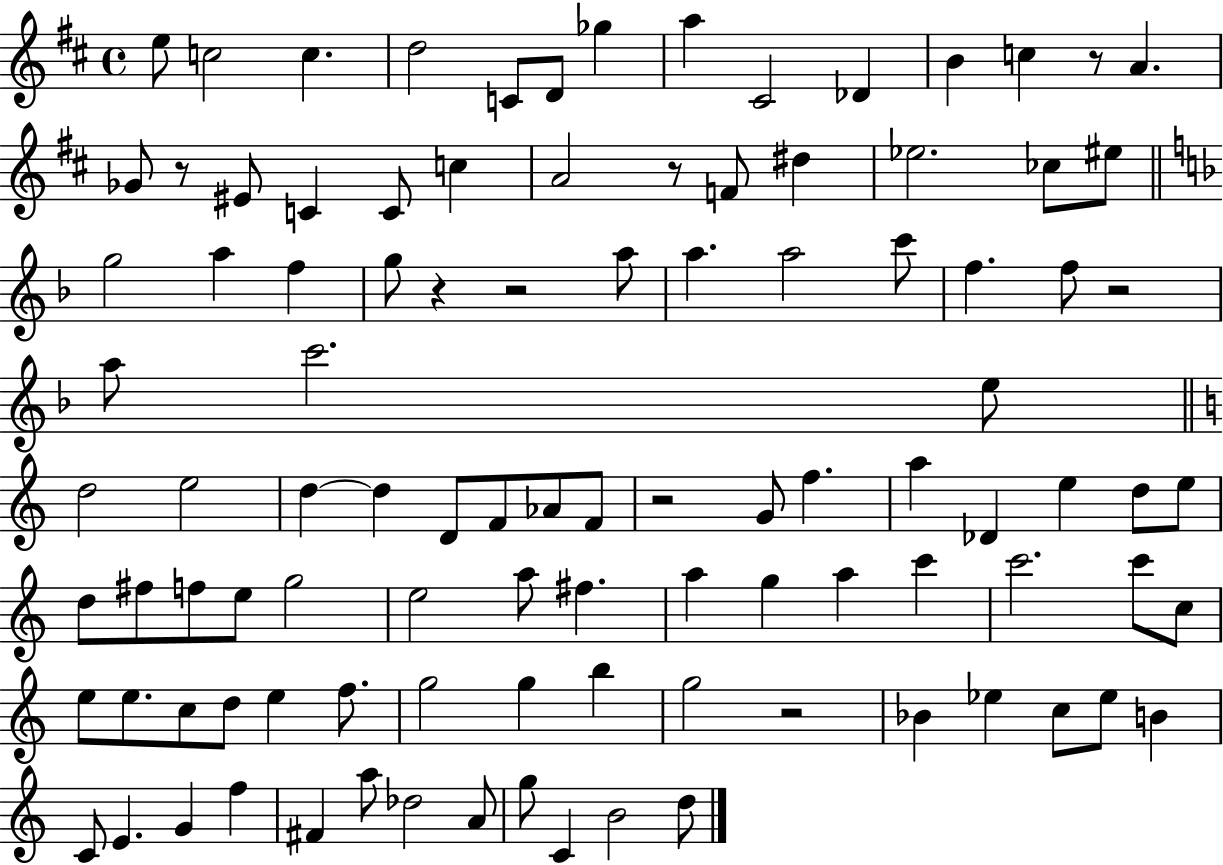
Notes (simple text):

E5/e C5/h C5/q. D5/h C4/e D4/e Gb5/q A5/q C#4/h Db4/q B4/q C5/q R/e A4/q. Gb4/e R/e E#4/e C4/q C4/e C5/q A4/h R/e F4/e D#5/q Eb5/h. Cb5/e E#5/e G5/h A5/q F5/q G5/e R/q R/h A5/e A5/q. A5/h C6/e F5/q. F5/e R/h A5/e C6/h. E5/e D5/h E5/h D5/q D5/q D4/e F4/e Ab4/e F4/e R/h G4/e F5/q. A5/q Db4/q E5/q D5/e E5/e D5/e F#5/e F5/e E5/e G5/h E5/h A5/e F#5/q. A5/q G5/q A5/q C6/q C6/h. C6/e C5/e E5/e E5/e. C5/e D5/e E5/q F5/e. G5/h G5/q B5/q G5/h R/h Bb4/q Eb5/q C5/e Eb5/e B4/q C4/e E4/q. G4/q F5/q F#4/q A5/e Db5/h A4/e G5/e C4/q B4/h D5/e